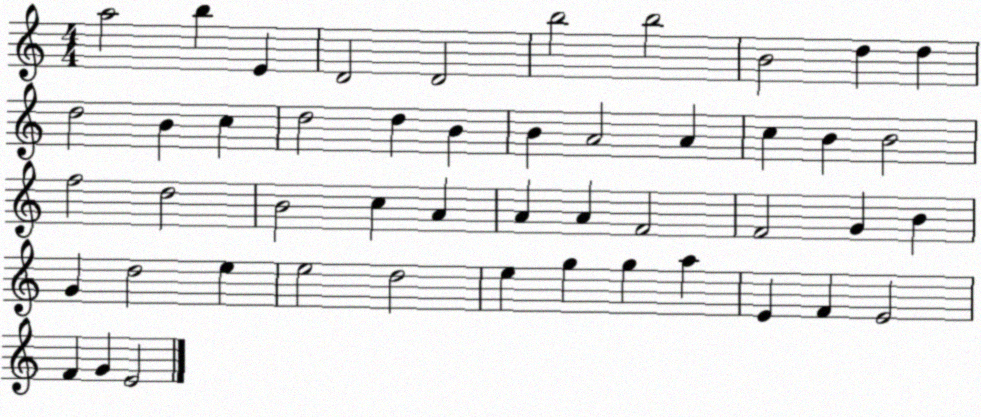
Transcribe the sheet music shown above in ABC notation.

X:1
T:
M:4/4
L:1/8
K:C
a4 b2 E2 | D4 D4 | b4 b4 | B4 d2 d2 |
d4 B2 c2 | d4 d2 B2 | B2 A4 A2 | c2 B2 B4 |
f4 d4 | B4 c2 A2 | A2 A2 F4 | F4 G2 B2 |
G2 d4 e2 | e4 d4 | e2 g2 g2 a2 | E2 F2 E4 |
F2 G2 E4 |]